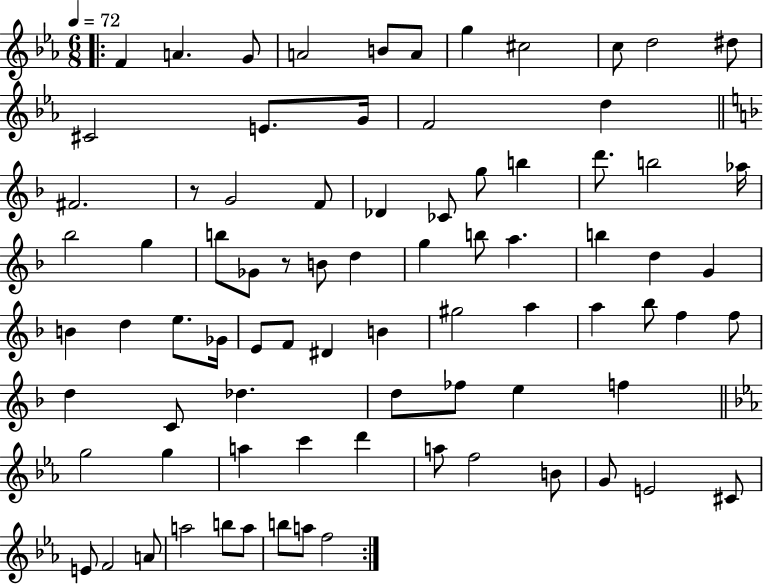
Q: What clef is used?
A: treble